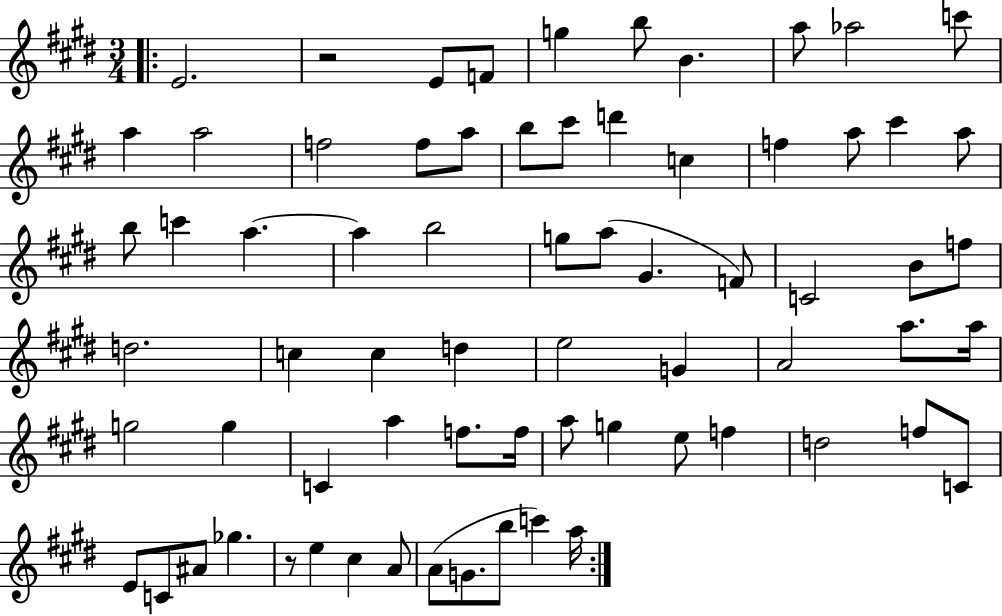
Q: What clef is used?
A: treble